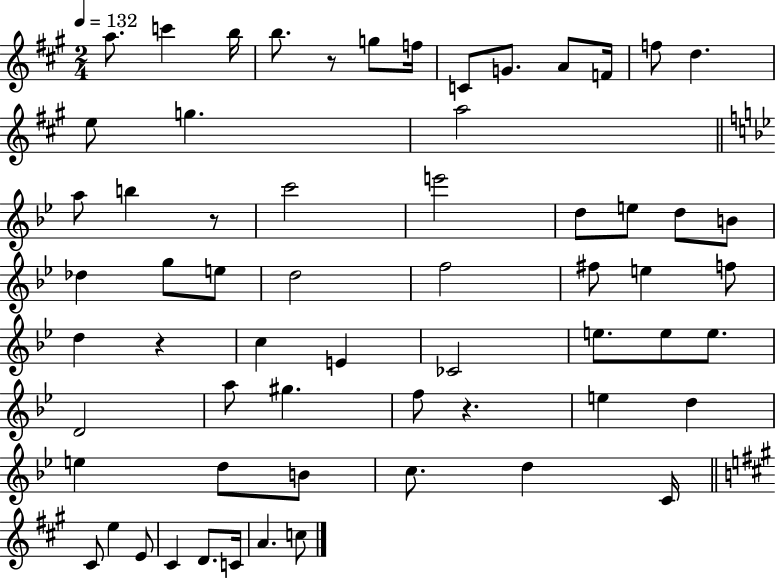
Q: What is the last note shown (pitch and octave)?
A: C5